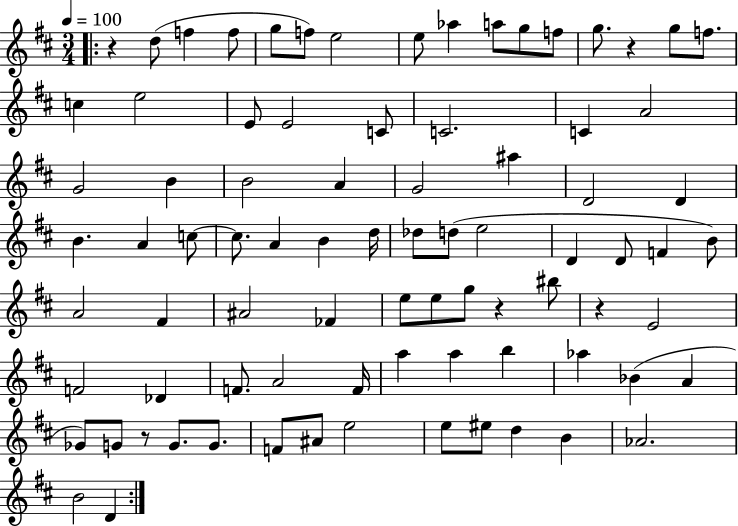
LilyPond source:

{
  \clef treble
  \numericTimeSignature
  \time 3/4
  \key d \major
  \tempo 4 = 100
  \repeat volta 2 { \bar ".|:" r4 d''8( f''4 f''8 | g''8 f''8) e''2 | e''8 aes''4 a''8 g''8 f''8 | g''8. r4 g''8 f''8. | \break c''4 e''2 | e'8 e'2 c'8 | c'2. | c'4 a'2 | \break g'2 b'4 | b'2 a'4 | g'2 ais''4 | d'2 d'4 | \break b'4. a'4 c''8~ | c''8. a'4 b'4 d''16 | des''8 d''8( e''2 | d'4 d'8 f'4 b'8) | \break a'2 fis'4 | ais'2 fes'4 | e''8 e''8 g''8 r4 bis''8 | r4 e'2 | \break f'2 des'4 | f'8. a'2 f'16 | a''4 a''4 b''4 | aes''4 bes'4( a'4 | \break ges'8) g'8 r8 g'8. g'8. | f'8 ais'8 e''2 | e''8 eis''8 d''4 b'4 | aes'2. | \break b'2 d'4 | }
}